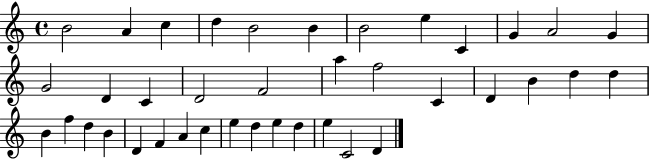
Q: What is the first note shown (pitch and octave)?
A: B4